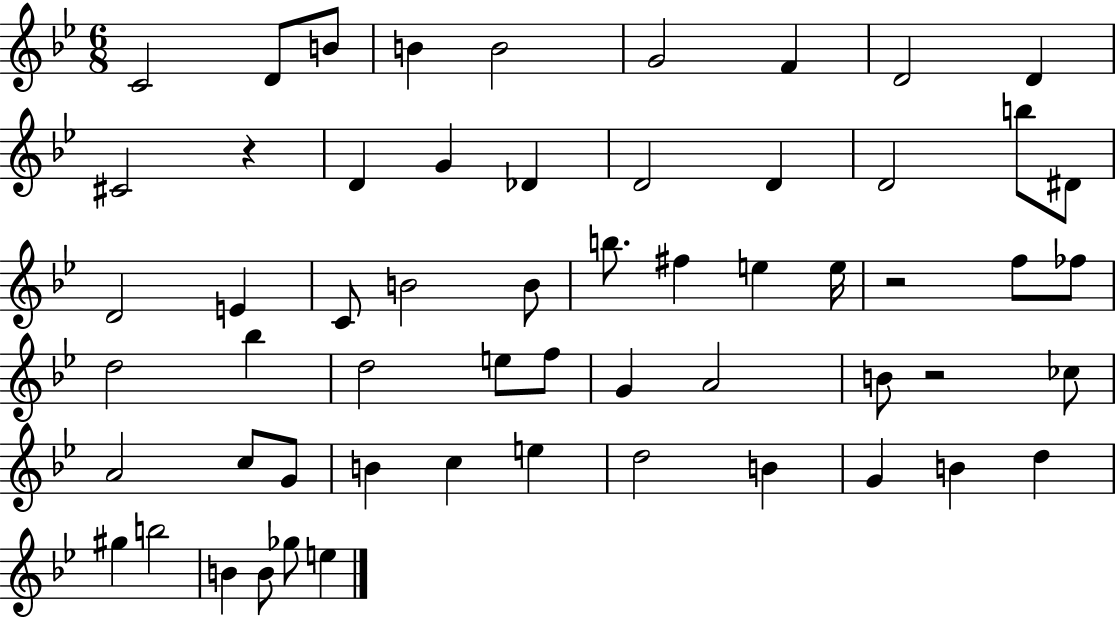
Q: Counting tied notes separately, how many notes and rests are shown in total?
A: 58